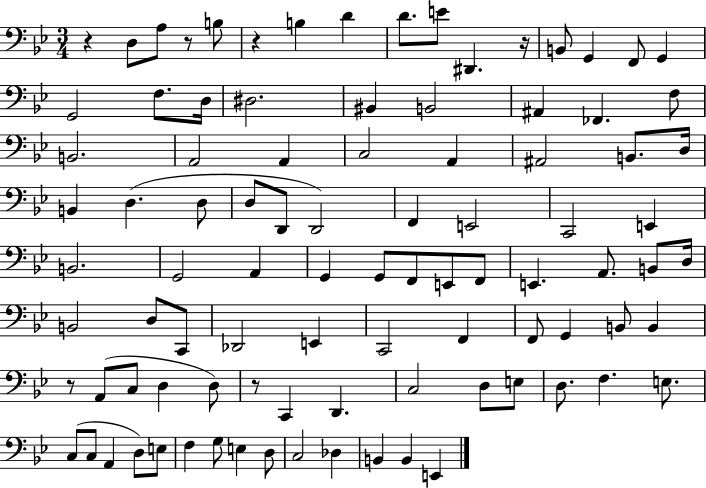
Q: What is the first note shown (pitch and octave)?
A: D3